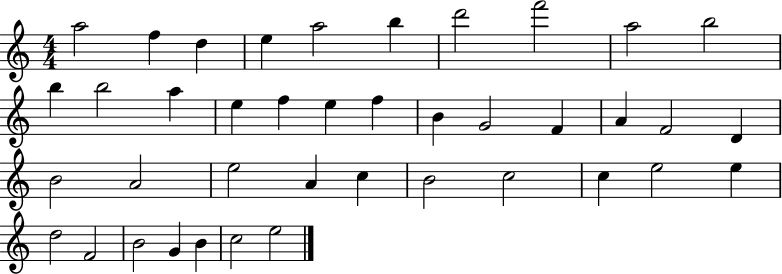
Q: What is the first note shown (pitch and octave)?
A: A5